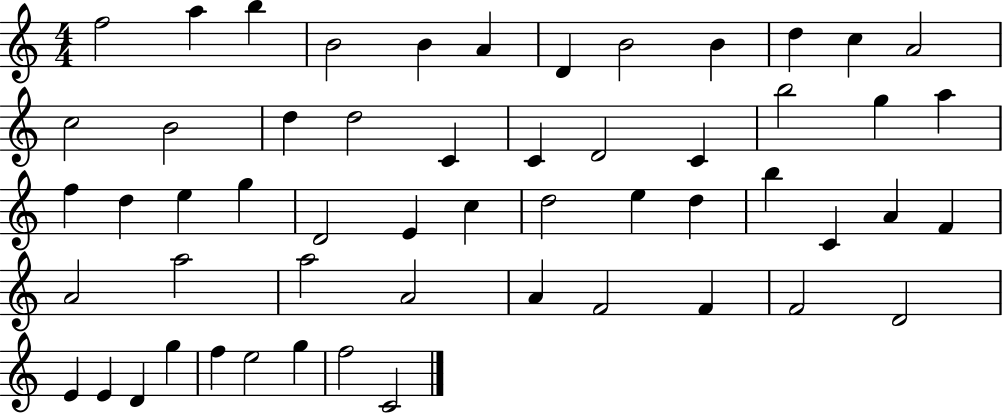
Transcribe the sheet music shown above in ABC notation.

X:1
T:
M:4/4
L:1/8
K:C
f4 a2 b2 | B4 B2 A2 | D2 B4 B2 | d2 c2 A4 |
c4 B4 | d2 d4 C2 | C2 D4 C2 | b4 g2 a2 |
f2 d2 e2 g2 | D4 E2 c2 | d4 e2 d2 | b2 C2 A2 F2 |
A4 a4 | a4 A4 | A2 F4 F2 | F4 D4 |
E2 E2 D2 g2 | f2 e4 g2 | f4 C4 |]